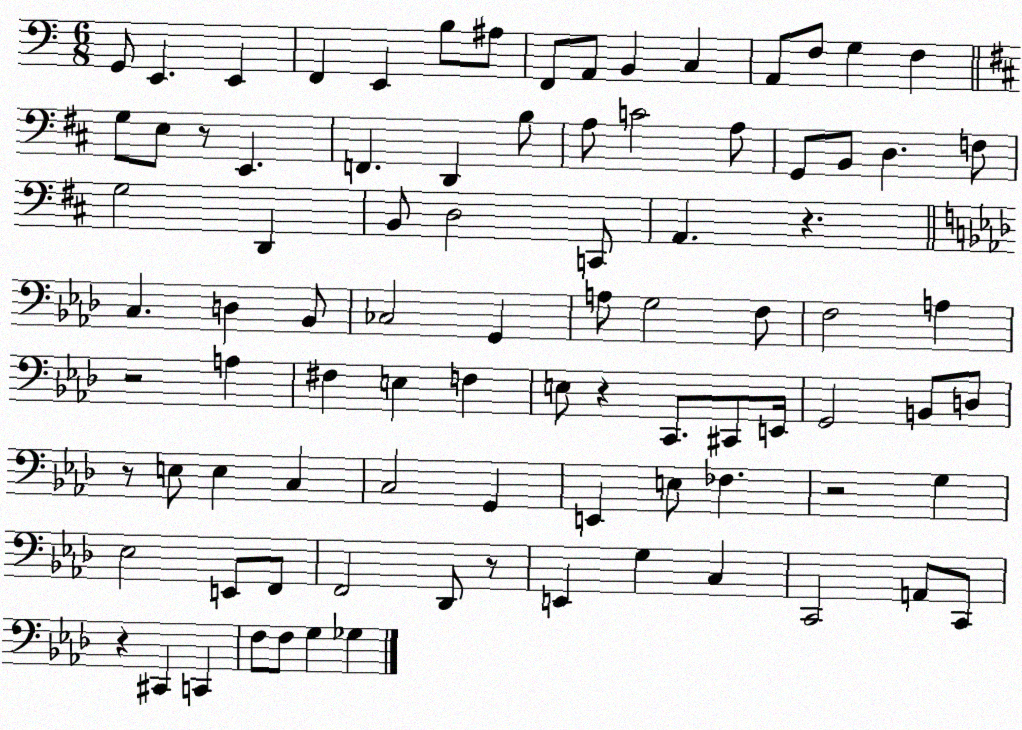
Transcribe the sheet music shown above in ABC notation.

X:1
T:
M:6/8
L:1/8
K:C clef=bass
G,, E,,3 E,,2 | F,,2 E,,2 B, ^A, | F,, A,, B,,2 C,2 | A,, F, G,2 F,2 ||
K:D clef=bass
G, E, z E,,3 | =F,,3 D,,2 B, | A, =C4 A, | G,, B,, D,3 =F, |
G,4 D,,2 | B,, D,4 =C,, | A,,3 z3 ||
K:Fm clef=bass
C,3 =D,2 B,, | _C,4 G,,2 | =A, G,4 F, | F,4 =A,2 |
z4 =A,2 | ^F,2 =E,2 =F,2 | =E, z2 C,,3/2 ^C,, =E,,/2 | G,,4 =B,, =D, |
z =E, =E,2 C,2 | C,4 G,,2 | =E,,2 =E, _F,3 | z4 G,2 |
E,4 =E,, F,, | F,,4 D,, z | =E,,2 G,2 C,2 | C,,4 =A,, C,, |
z2 ^C,,2 =C,,2 | F, F, G,2 _G,2 |]